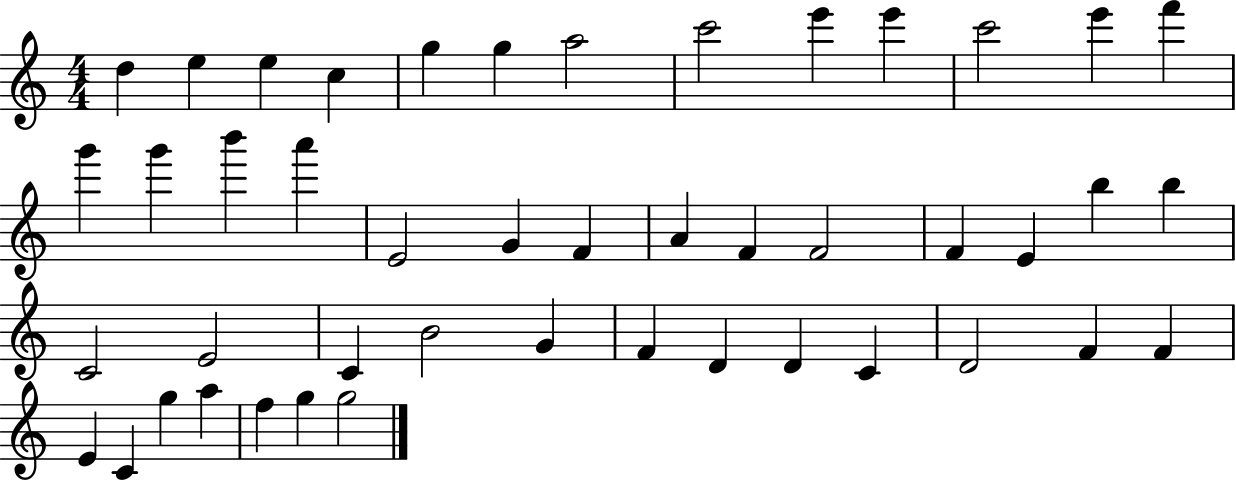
{
  \clef treble
  \numericTimeSignature
  \time 4/4
  \key c \major
  d''4 e''4 e''4 c''4 | g''4 g''4 a''2 | c'''2 e'''4 e'''4 | c'''2 e'''4 f'''4 | \break g'''4 g'''4 b'''4 a'''4 | e'2 g'4 f'4 | a'4 f'4 f'2 | f'4 e'4 b''4 b''4 | \break c'2 e'2 | c'4 b'2 g'4 | f'4 d'4 d'4 c'4 | d'2 f'4 f'4 | \break e'4 c'4 g''4 a''4 | f''4 g''4 g''2 | \bar "|."
}